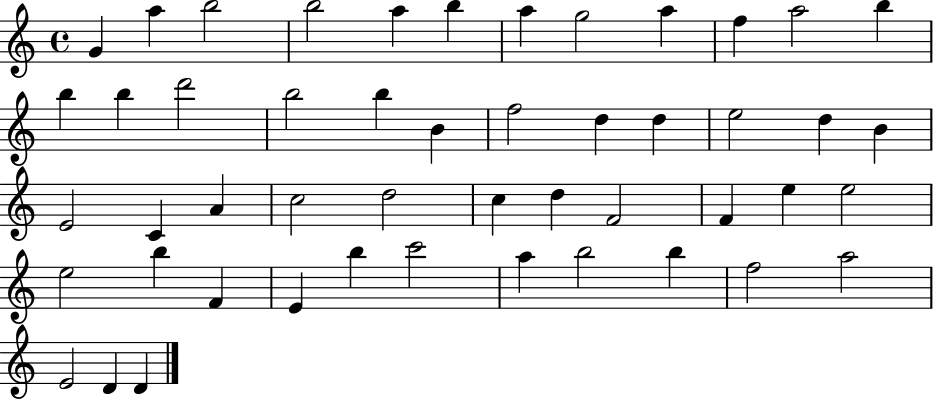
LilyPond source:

{
  \clef treble
  \time 4/4
  \defaultTimeSignature
  \key c \major
  g'4 a''4 b''2 | b''2 a''4 b''4 | a''4 g''2 a''4 | f''4 a''2 b''4 | \break b''4 b''4 d'''2 | b''2 b''4 b'4 | f''2 d''4 d''4 | e''2 d''4 b'4 | \break e'2 c'4 a'4 | c''2 d''2 | c''4 d''4 f'2 | f'4 e''4 e''2 | \break e''2 b''4 f'4 | e'4 b''4 c'''2 | a''4 b''2 b''4 | f''2 a''2 | \break e'2 d'4 d'4 | \bar "|."
}